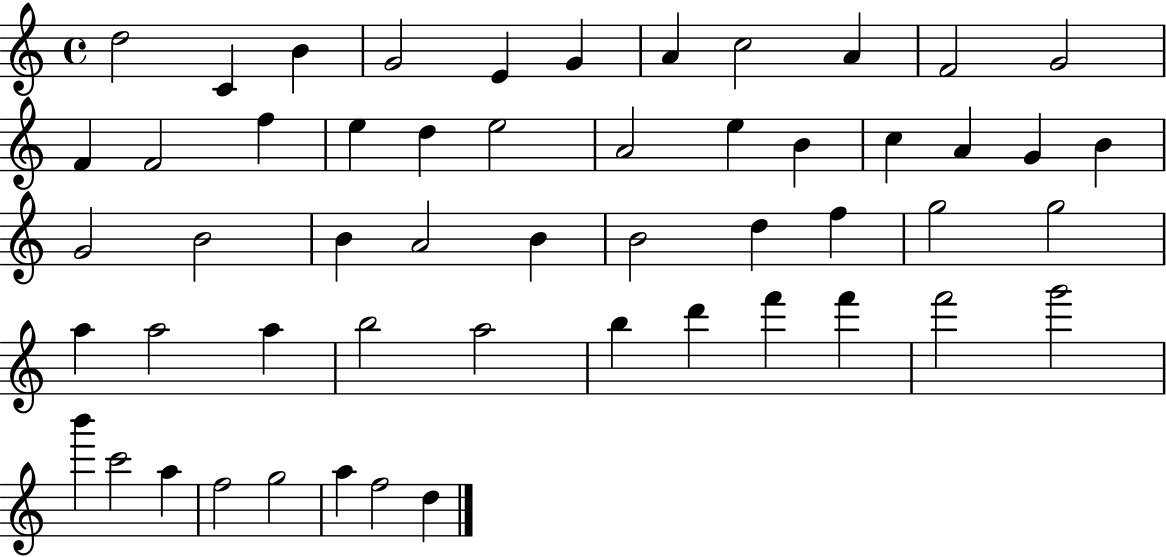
{
  \clef treble
  \time 4/4
  \defaultTimeSignature
  \key c \major
  d''2 c'4 b'4 | g'2 e'4 g'4 | a'4 c''2 a'4 | f'2 g'2 | \break f'4 f'2 f''4 | e''4 d''4 e''2 | a'2 e''4 b'4 | c''4 a'4 g'4 b'4 | \break g'2 b'2 | b'4 a'2 b'4 | b'2 d''4 f''4 | g''2 g''2 | \break a''4 a''2 a''4 | b''2 a''2 | b''4 d'''4 f'''4 f'''4 | f'''2 g'''2 | \break b'''4 c'''2 a''4 | f''2 g''2 | a''4 f''2 d''4 | \bar "|."
}